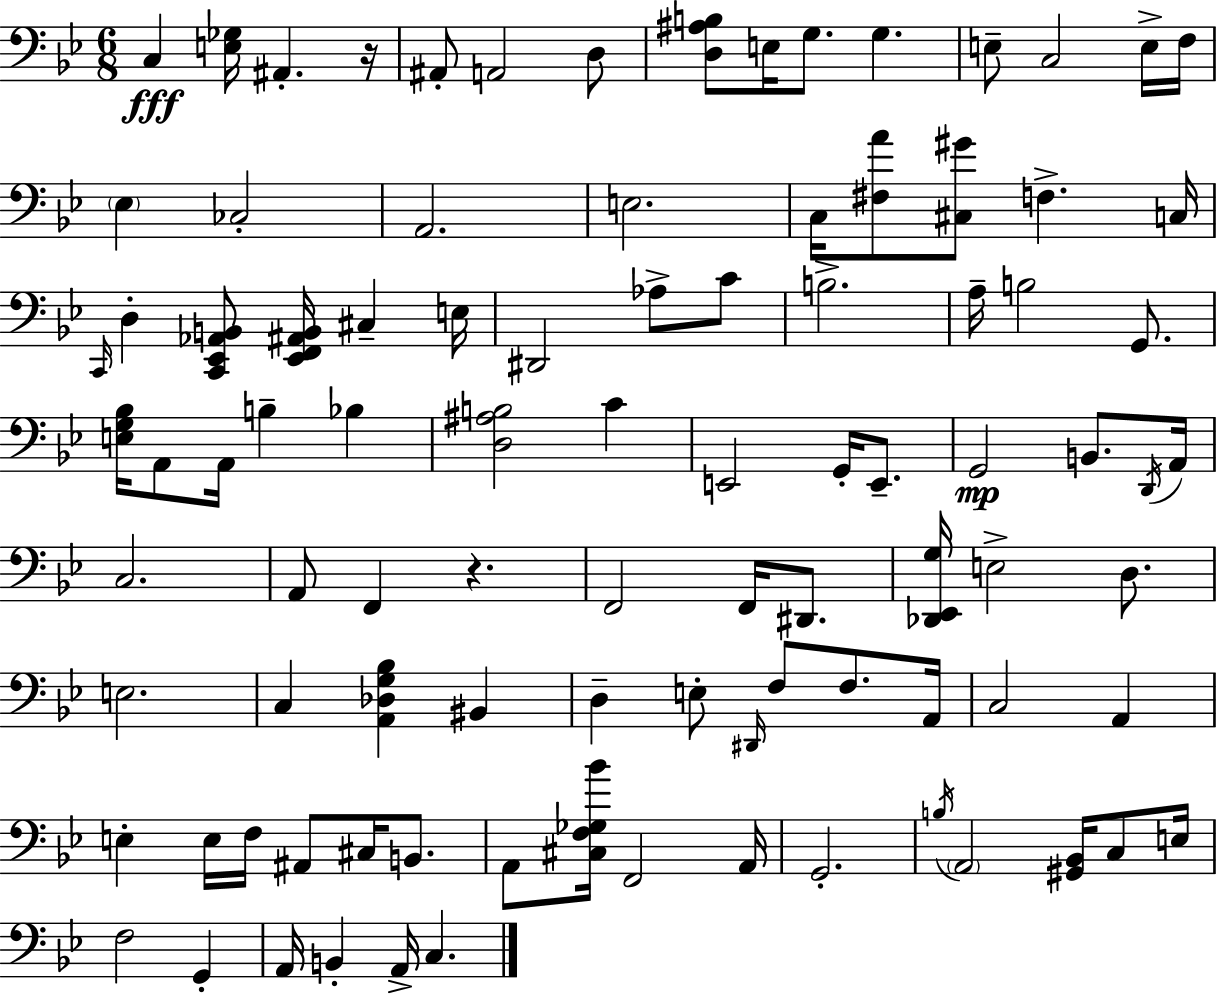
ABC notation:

X:1
T:
M:6/8
L:1/8
K:Bb clef=bass
!fff!C,2 [=E,_G,]/2 .^A,,3 z/2 | .^A,, =A,,4 D, | [D,^A,=B,] =E,/2 G,3/2 G,3 | !tenuto!=E, C,4 !accent!=E,/2 F,/2 |
E,2 ._C,4 | A,,6 | =E,6 | C,/2 [^F,A] [^C,^G] !accent!=F,3 =C,/2 |
{C,,/2} .D,2 [C,,E,,_A,,=B,,] [E,,F,,^A,,=B,,]/2 !tenuto!^C,2 =E,/2 | ^D,,4 !accent!_A, C | !accent!=B,6 | !tenuto!A,/2 =B,4 G,,3/2 |
[=E,G,B,]/2 A,, A,,/2 !tenuto!=B,2 _B,2 | [D,^A,=B,]4 C2 | =E,,4 .G,,/2 !tenuto!=E,,3/2 | !mp!G,,4 =B,,3/2 {/D,,/2} A,,/2 |
C,6 | A,, F,,2 z3 | F,,4 F,,/2 ^D,,3/2 | [_D,,E,,G,]/2 !accent!=E,4 =D,3/2 |
=E,6 | C,2 [A,,_D,G,B,]2 ^B,,2 | !tenuto!D,2 .=E, {^D,,/2} F, F,3/2 A,,/2 | C,4 A,,2 |
.=E,2 =E,/2 F,/2 ^A,, ^C,/2 =B,,3/2 | A,, [^C,F,_G,B]/2 F,,4 A,,/2 | .G,,6 | {/=B,/2} A,,4 [^G,,_B,,]/2 C, =E,/2 |
F,4 .G,,2 | A,,/2 .=B,,2 !accent!A,,/2 C,3 |]